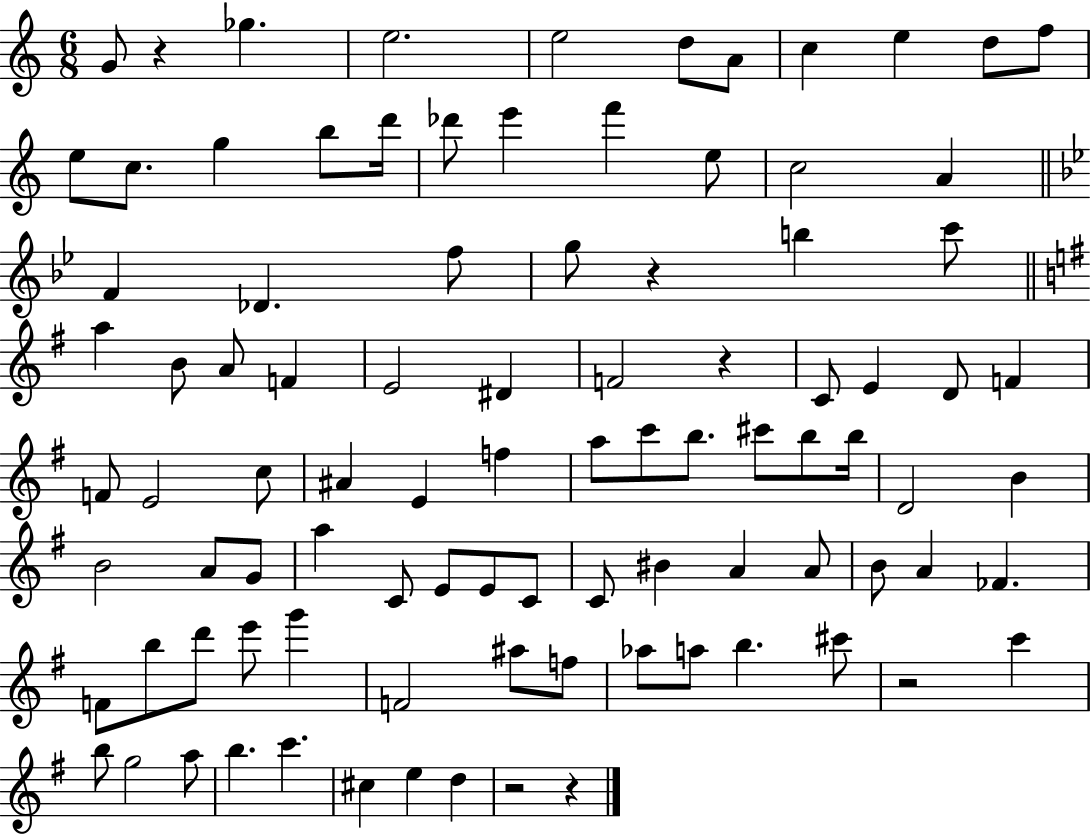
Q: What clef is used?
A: treble